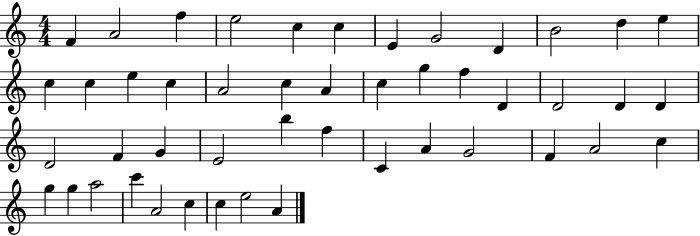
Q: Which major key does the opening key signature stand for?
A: C major